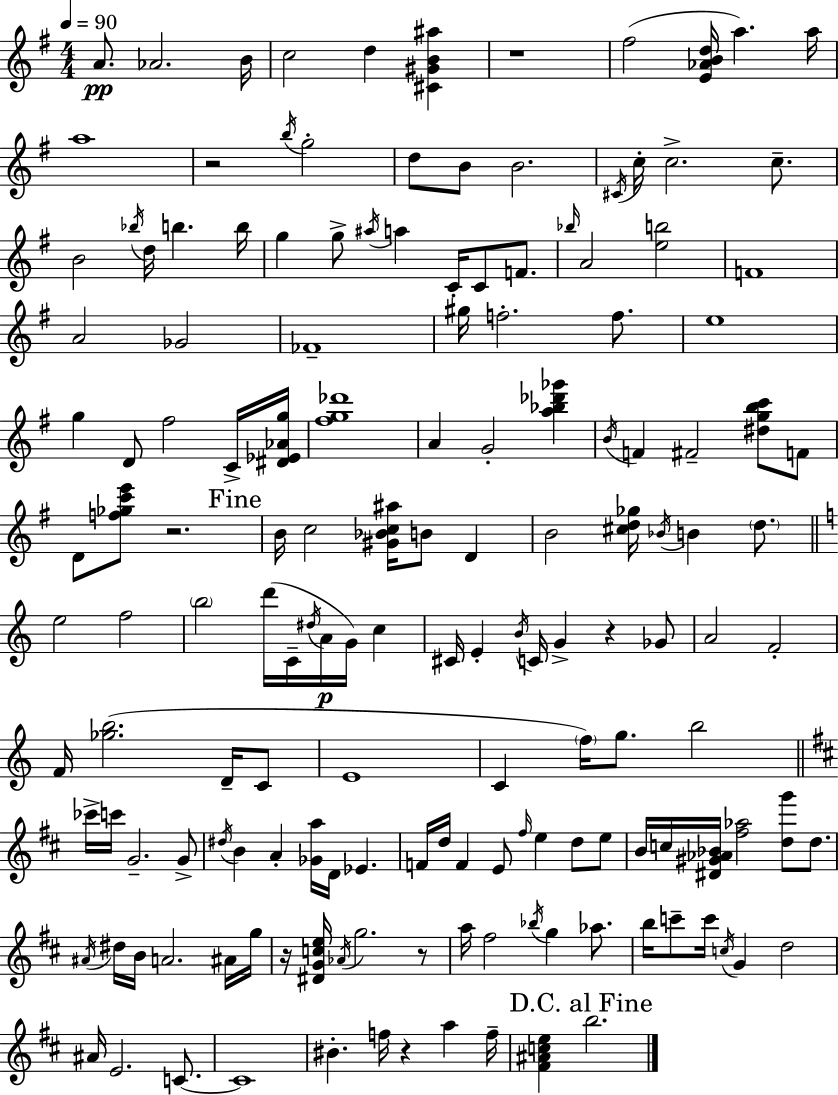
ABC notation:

X:1
T:
M:4/4
L:1/8
Q:1/4=90
K:Em
!pp!A3/2 _A6 B/2 | c4 d2 [^C^GB^a]2 | z8 | (f4 [E_ABd]/2 =a3) =a/2 |
a8 | z4 {/b/2} .g4 | d B B6 | {/^C/2} .=c/2 !accent!=c6 !tenuto!=c3/2 |
B4 {/_b/2} d/2 =b3 =b/2 | g2 !accent!g {/^a/2} =a2 .C/2 C =F3/2 | {_b/2} A4 [e=b]4 | =F8 |
A4 _G4 | !tenuto!_F8 | ^g/2 .=f6 =f3/2 | e8 |
g2 D f4 !accent!C/2 [^D_E_Ag]/2 | [fg_d']8 | A2 .G4 [a_b_d'_g']2 | {/B/2} =F2 !tenuto!^F4 [^dgbc'] =F |
D [=f_gc'e'] z6 "^Fine"| B/2 c4 [^G_Bc^a]/2 =B D2 | B4 [^cd_g]/2 {/_B/2} =B2 d3/2 ||
K:Am
e4 f4 | b4 (d'/2 !tenuto!C/2 {/^d/2} !p!A/2 G/2) c2 | ^C/2 .E2 {/B/2} =C/2 !accent!G2 z2 _G | A4 .F4 |
F/2 ([_gb]6 !tenuto!D/2 C | E8 | C2 f/2) g3/2 b4 ||
K:Bm
!accent!_c'/2 =c'/2 !tenuto!G6 !accent!G | {/^d/2} B2 .A2 [_Ga]/2 =D/2 _E3 | =F/2 d/2 =F2 E {^f/2} e2 d e | B/2 =c/2 [^D^G_A_B]/2 [f_a]4 [=d=g'] =d3/2 |
{/^A/2} ^d/2 B/2 =A6 ^A/2 g/2 | z/2 [^DG=ce]/2 {/_A/2} g6 z | a/2 f4 {/_b/2} g2 _a3/2 | b/2 !tenuto!=c' =c'/2 {/=c/2} G2 d4 |
^A/2 E6 =C3/2- | =C8 | .^B3 =f/2 z2 a2 !tenuto!=f/2 | [F^A=ce]2 b6 "^D.C. al Fine"|]